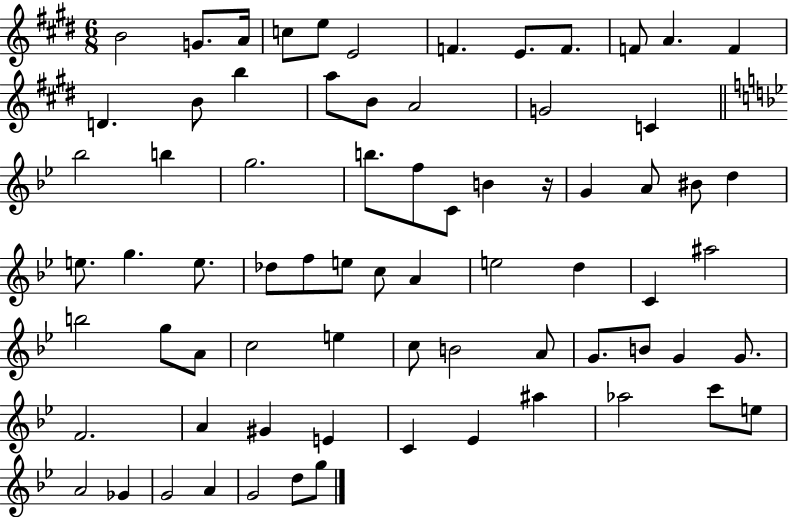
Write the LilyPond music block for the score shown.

{
  \clef treble
  \numericTimeSignature
  \time 6/8
  \key e \major
  b'2 g'8. a'16 | c''8 e''8 e'2 | f'4. e'8. f'8. | f'8 a'4. f'4 | \break d'4. b'8 b''4 | a''8 b'8 a'2 | g'2 c'4 | \bar "||" \break \key bes \major bes''2 b''4 | g''2. | b''8. f''8 c'8 b'4 r16 | g'4 a'8 bis'8 d''4 | \break e''8. g''4. e''8. | des''8 f''8 e''8 c''8 a'4 | e''2 d''4 | c'4 ais''2 | \break b''2 g''8 a'8 | c''2 e''4 | c''8 b'2 a'8 | g'8. b'8 g'4 g'8. | \break f'2. | a'4 gis'4 e'4 | c'4 ees'4 ais''4 | aes''2 c'''8 e''8 | \break a'2 ges'4 | g'2 a'4 | g'2 d''8 g''8 | \bar "|."
}